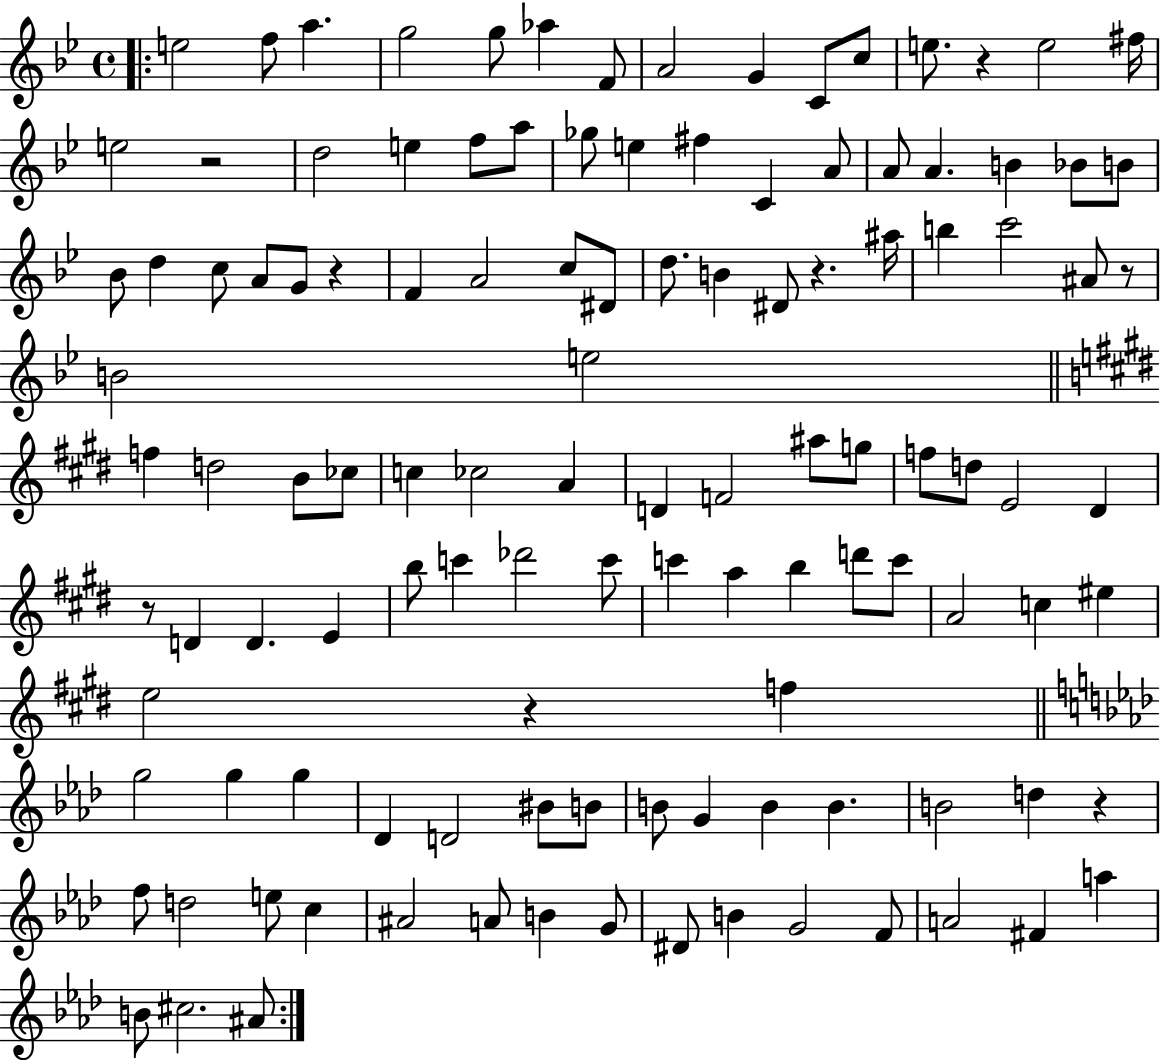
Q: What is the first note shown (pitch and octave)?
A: E5